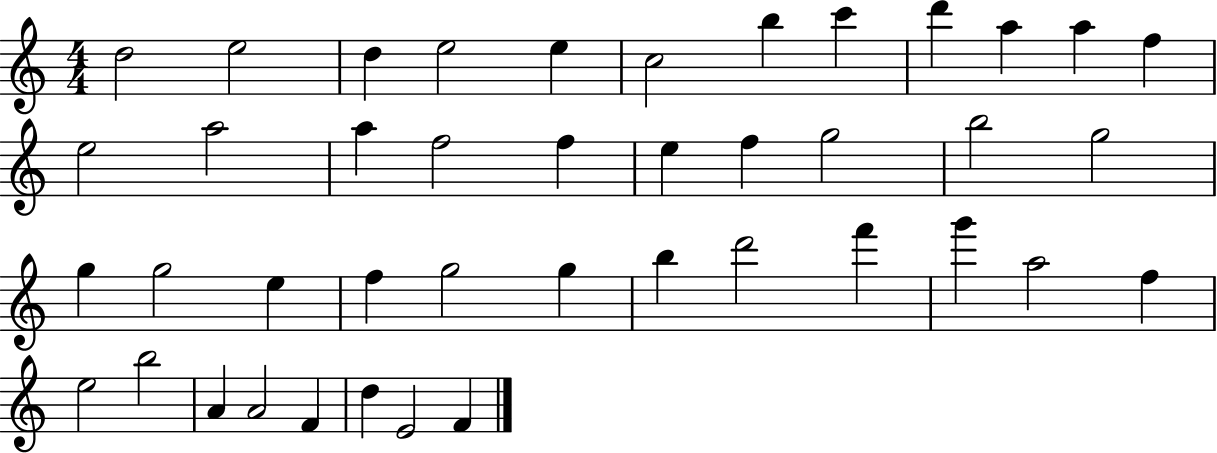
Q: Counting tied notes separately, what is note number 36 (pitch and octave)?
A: B5